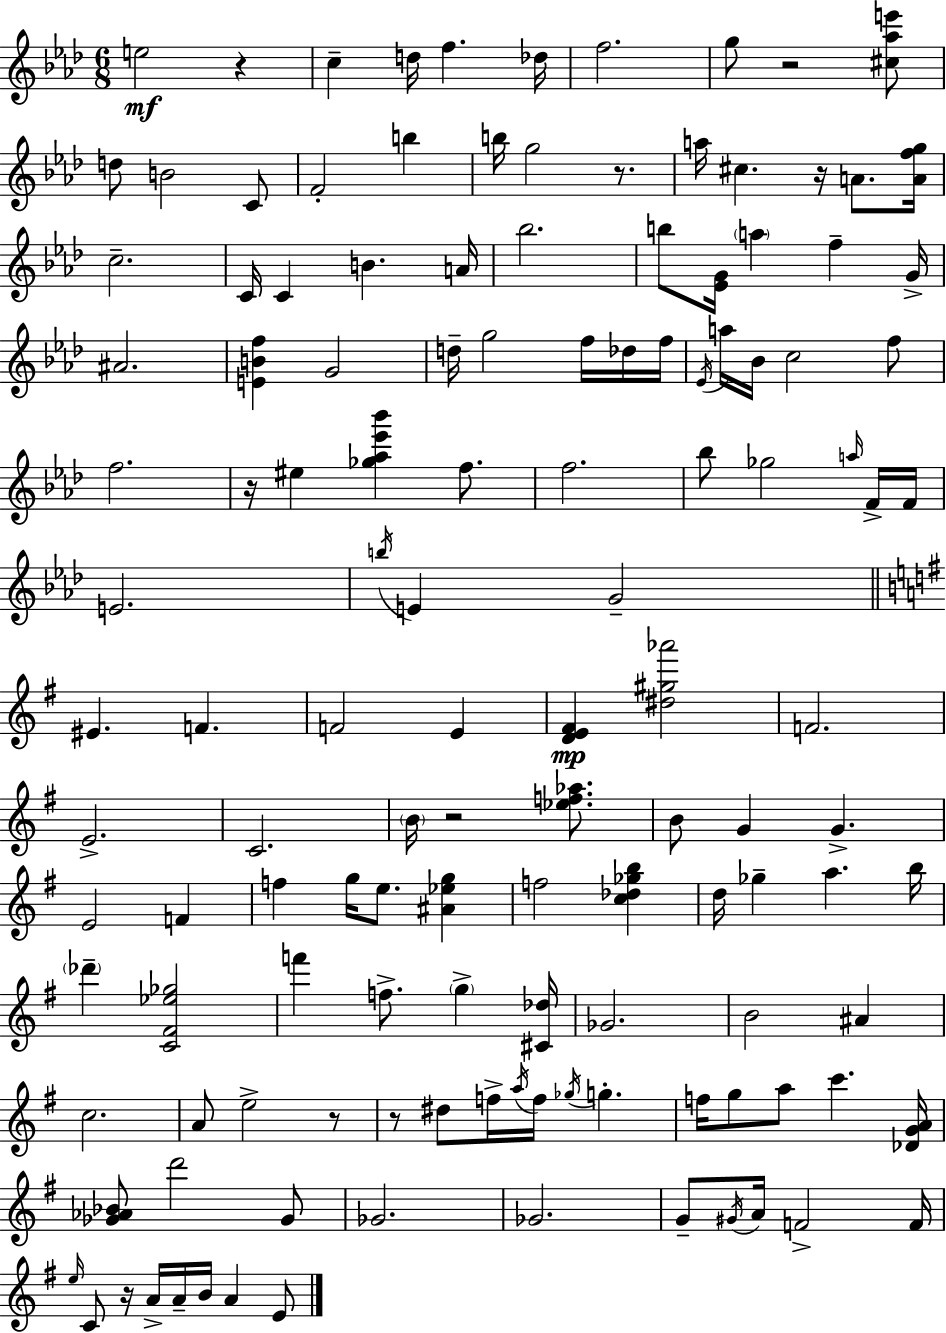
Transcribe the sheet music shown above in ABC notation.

X:1
T:
M:6/8
L:1/8
K:Ab
!mf!=e4 z2 | !tenuto!c2 =d/2 f3 _d/2 | f6 | g z4 [^ca=e'] |
=d =B4 C | .F4 =b2 | =b/2 g4 z3/2 | =a/2 ^c3 z/2 =A3/2 [=Afg]/2 |
!tenuto!c6 | C/2 C2 =B3 =A/2 | b6 | =b [EG]/2 =a2 !tenuto!f2 !accent!G/2 |
^A6 | [=E=Bf]2 G4 | !tenuto!=d/2 g4 f/2 _d/2 f/2 | {/E/2} =a/2 B/2 c4 f |
f6 | z/2 ^e2 [_ga_e'b']2 f3/2 | f6 | b _g4 {=a/2} !accent!F/2 F/2 |
=E6 | {/=b/2} =E2 !tenuto!G4 ||
K:G
^E3 =F3 | =F4 E2 | !mp![DEF]2 [^d^g_a']4 | =F6 |
!accent!E6 | C6 | B/2 z4 [_e=f_a]3/2 | B G2 !accent!G3 |
E4 =F2 | =f2 g/2 e3/2 [^A_eg]2 | =f4 [c_d_gb]2 | d/2 !tenuto!_g2 a3 b/2 |
!tenuto!_d'2 [CF_e_g]4 | =f'2 !accent!=f3/2 !accent!g2 [^C_d]/2 | _G6 | B4 ^A2 |
c6 | A !accent!e4 z | z ^d !accent!=f/2 {/a/2} =f/2 {/_g/2} .=g3 | =f/2 g a c'3 [_DGA]/2 |
[_G_A_B] d'4 _G | _G6 | _G6 | !tenuto!G {/^G/2} A/2 !accent!=F4 =F/2 |
{e/2} C z/2 !accent!A/2 !tenuto!A/2 B/2 A2 E |]